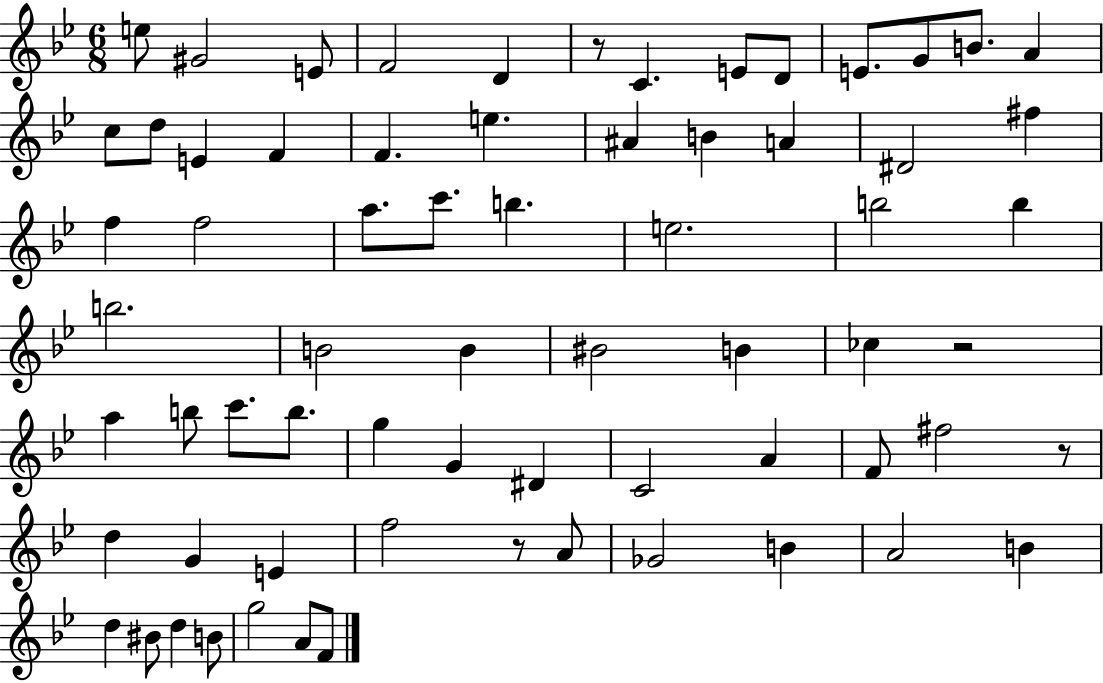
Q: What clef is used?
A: treble